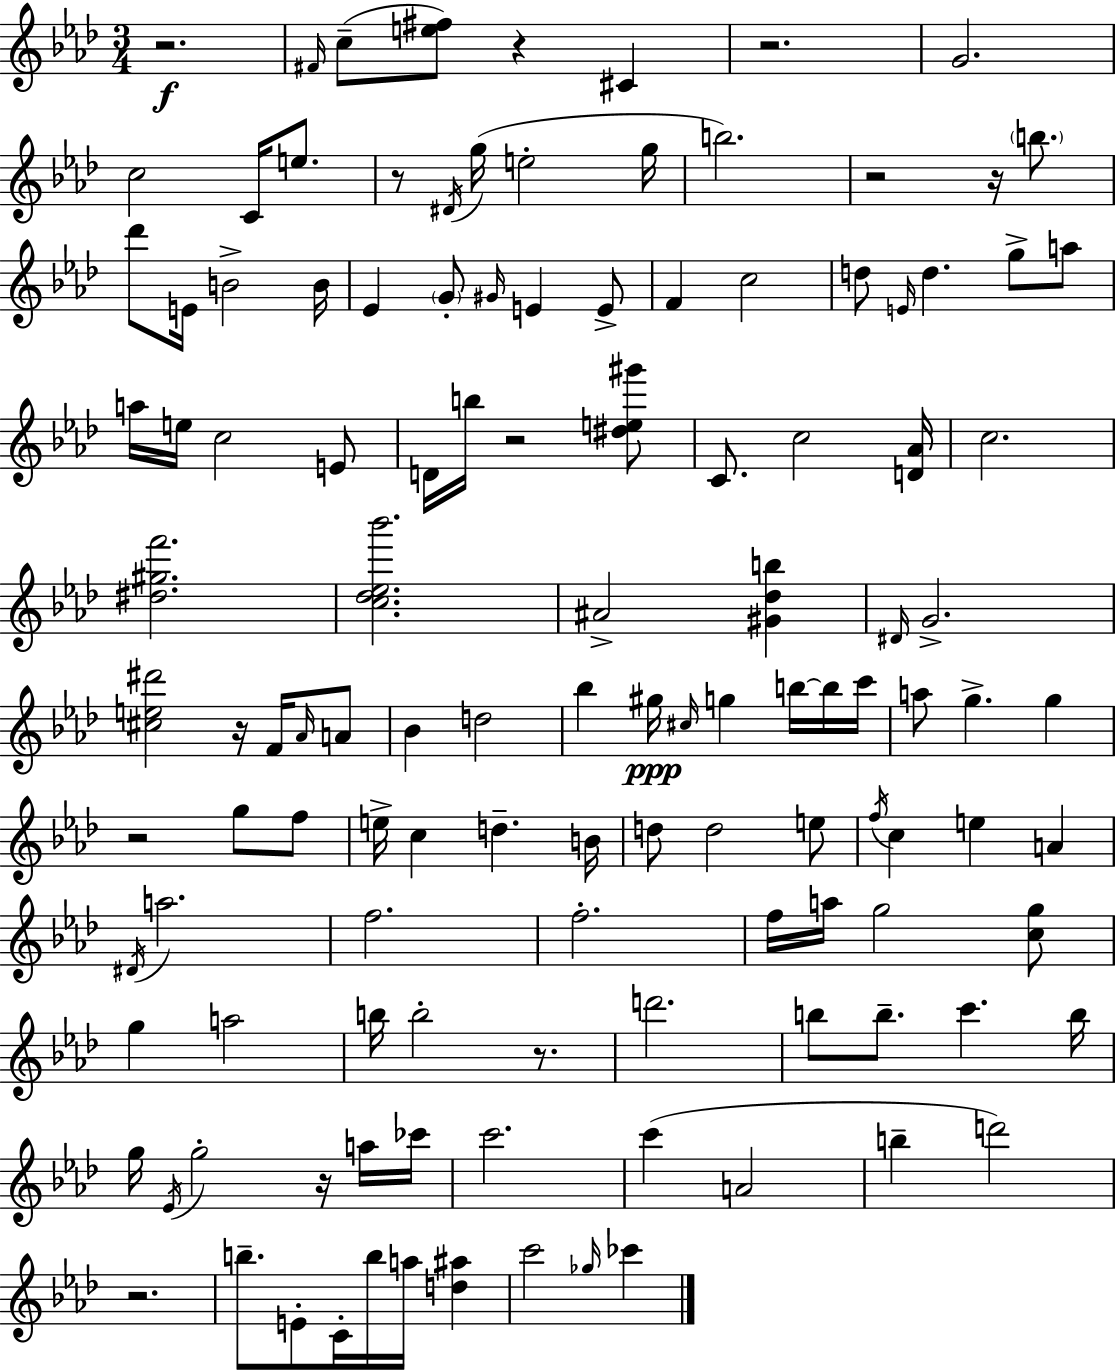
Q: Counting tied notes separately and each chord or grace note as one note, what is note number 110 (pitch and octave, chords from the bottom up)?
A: C6